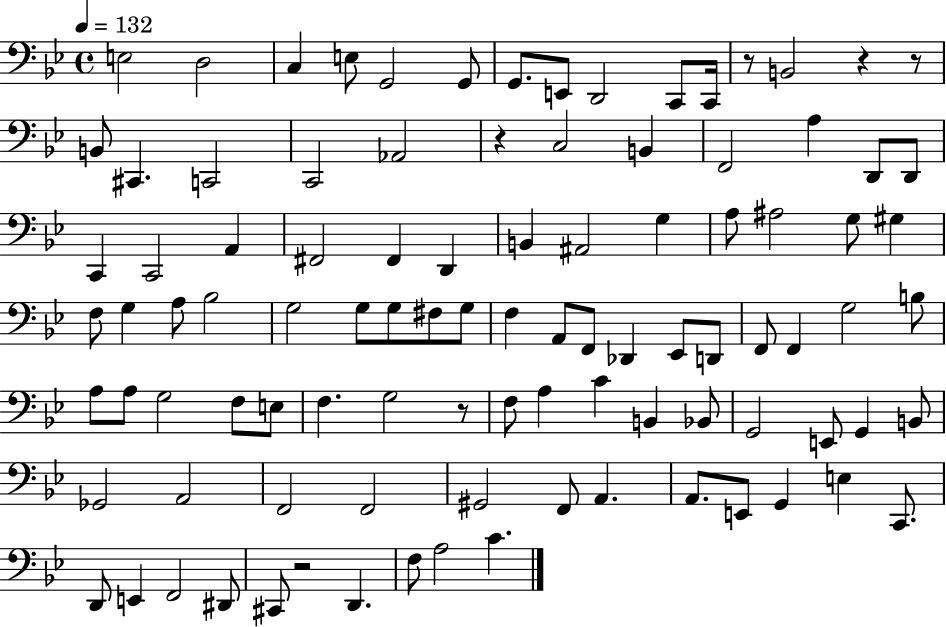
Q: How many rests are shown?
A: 6